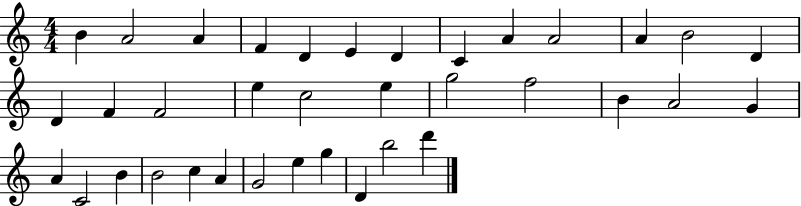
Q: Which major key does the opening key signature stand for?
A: C major